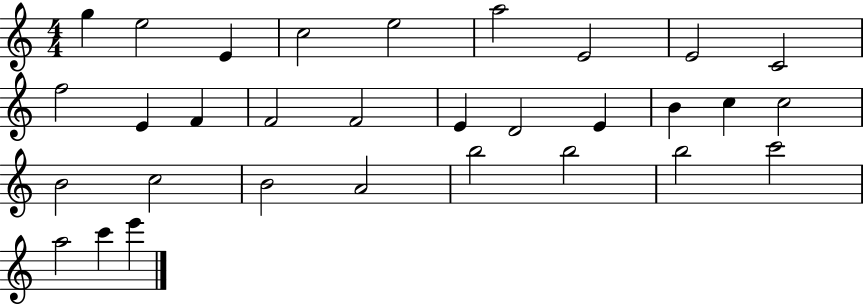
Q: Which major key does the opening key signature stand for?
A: C major